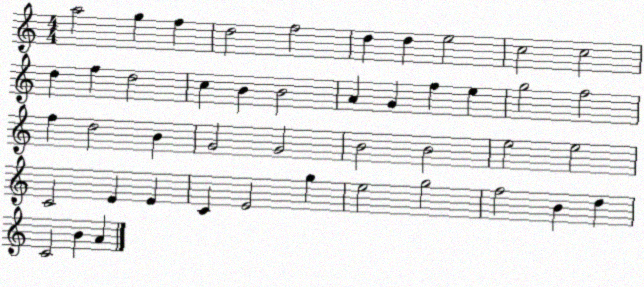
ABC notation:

X:1
T:
M:4/4
L:1/8
K:C
a4 g2 f2 | d4 f4 | d2 d2 e4 | c4 c4 |
d2 f2 d4 | c2 B2 B4 | A2 G2 f2 e2 | g4 f4 |
f2 d4 B2 | G4 G4 | B4 B4 | e4 e4 |
C4 E2 E2 | C2 E4 g2 | e4 g4 | f4 B2 d2 |
C4 B2 A2 |]